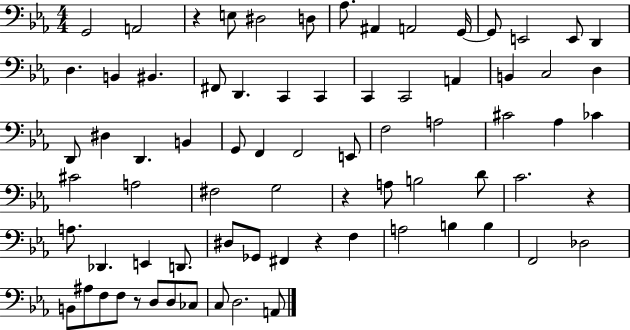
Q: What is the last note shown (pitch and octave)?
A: A2